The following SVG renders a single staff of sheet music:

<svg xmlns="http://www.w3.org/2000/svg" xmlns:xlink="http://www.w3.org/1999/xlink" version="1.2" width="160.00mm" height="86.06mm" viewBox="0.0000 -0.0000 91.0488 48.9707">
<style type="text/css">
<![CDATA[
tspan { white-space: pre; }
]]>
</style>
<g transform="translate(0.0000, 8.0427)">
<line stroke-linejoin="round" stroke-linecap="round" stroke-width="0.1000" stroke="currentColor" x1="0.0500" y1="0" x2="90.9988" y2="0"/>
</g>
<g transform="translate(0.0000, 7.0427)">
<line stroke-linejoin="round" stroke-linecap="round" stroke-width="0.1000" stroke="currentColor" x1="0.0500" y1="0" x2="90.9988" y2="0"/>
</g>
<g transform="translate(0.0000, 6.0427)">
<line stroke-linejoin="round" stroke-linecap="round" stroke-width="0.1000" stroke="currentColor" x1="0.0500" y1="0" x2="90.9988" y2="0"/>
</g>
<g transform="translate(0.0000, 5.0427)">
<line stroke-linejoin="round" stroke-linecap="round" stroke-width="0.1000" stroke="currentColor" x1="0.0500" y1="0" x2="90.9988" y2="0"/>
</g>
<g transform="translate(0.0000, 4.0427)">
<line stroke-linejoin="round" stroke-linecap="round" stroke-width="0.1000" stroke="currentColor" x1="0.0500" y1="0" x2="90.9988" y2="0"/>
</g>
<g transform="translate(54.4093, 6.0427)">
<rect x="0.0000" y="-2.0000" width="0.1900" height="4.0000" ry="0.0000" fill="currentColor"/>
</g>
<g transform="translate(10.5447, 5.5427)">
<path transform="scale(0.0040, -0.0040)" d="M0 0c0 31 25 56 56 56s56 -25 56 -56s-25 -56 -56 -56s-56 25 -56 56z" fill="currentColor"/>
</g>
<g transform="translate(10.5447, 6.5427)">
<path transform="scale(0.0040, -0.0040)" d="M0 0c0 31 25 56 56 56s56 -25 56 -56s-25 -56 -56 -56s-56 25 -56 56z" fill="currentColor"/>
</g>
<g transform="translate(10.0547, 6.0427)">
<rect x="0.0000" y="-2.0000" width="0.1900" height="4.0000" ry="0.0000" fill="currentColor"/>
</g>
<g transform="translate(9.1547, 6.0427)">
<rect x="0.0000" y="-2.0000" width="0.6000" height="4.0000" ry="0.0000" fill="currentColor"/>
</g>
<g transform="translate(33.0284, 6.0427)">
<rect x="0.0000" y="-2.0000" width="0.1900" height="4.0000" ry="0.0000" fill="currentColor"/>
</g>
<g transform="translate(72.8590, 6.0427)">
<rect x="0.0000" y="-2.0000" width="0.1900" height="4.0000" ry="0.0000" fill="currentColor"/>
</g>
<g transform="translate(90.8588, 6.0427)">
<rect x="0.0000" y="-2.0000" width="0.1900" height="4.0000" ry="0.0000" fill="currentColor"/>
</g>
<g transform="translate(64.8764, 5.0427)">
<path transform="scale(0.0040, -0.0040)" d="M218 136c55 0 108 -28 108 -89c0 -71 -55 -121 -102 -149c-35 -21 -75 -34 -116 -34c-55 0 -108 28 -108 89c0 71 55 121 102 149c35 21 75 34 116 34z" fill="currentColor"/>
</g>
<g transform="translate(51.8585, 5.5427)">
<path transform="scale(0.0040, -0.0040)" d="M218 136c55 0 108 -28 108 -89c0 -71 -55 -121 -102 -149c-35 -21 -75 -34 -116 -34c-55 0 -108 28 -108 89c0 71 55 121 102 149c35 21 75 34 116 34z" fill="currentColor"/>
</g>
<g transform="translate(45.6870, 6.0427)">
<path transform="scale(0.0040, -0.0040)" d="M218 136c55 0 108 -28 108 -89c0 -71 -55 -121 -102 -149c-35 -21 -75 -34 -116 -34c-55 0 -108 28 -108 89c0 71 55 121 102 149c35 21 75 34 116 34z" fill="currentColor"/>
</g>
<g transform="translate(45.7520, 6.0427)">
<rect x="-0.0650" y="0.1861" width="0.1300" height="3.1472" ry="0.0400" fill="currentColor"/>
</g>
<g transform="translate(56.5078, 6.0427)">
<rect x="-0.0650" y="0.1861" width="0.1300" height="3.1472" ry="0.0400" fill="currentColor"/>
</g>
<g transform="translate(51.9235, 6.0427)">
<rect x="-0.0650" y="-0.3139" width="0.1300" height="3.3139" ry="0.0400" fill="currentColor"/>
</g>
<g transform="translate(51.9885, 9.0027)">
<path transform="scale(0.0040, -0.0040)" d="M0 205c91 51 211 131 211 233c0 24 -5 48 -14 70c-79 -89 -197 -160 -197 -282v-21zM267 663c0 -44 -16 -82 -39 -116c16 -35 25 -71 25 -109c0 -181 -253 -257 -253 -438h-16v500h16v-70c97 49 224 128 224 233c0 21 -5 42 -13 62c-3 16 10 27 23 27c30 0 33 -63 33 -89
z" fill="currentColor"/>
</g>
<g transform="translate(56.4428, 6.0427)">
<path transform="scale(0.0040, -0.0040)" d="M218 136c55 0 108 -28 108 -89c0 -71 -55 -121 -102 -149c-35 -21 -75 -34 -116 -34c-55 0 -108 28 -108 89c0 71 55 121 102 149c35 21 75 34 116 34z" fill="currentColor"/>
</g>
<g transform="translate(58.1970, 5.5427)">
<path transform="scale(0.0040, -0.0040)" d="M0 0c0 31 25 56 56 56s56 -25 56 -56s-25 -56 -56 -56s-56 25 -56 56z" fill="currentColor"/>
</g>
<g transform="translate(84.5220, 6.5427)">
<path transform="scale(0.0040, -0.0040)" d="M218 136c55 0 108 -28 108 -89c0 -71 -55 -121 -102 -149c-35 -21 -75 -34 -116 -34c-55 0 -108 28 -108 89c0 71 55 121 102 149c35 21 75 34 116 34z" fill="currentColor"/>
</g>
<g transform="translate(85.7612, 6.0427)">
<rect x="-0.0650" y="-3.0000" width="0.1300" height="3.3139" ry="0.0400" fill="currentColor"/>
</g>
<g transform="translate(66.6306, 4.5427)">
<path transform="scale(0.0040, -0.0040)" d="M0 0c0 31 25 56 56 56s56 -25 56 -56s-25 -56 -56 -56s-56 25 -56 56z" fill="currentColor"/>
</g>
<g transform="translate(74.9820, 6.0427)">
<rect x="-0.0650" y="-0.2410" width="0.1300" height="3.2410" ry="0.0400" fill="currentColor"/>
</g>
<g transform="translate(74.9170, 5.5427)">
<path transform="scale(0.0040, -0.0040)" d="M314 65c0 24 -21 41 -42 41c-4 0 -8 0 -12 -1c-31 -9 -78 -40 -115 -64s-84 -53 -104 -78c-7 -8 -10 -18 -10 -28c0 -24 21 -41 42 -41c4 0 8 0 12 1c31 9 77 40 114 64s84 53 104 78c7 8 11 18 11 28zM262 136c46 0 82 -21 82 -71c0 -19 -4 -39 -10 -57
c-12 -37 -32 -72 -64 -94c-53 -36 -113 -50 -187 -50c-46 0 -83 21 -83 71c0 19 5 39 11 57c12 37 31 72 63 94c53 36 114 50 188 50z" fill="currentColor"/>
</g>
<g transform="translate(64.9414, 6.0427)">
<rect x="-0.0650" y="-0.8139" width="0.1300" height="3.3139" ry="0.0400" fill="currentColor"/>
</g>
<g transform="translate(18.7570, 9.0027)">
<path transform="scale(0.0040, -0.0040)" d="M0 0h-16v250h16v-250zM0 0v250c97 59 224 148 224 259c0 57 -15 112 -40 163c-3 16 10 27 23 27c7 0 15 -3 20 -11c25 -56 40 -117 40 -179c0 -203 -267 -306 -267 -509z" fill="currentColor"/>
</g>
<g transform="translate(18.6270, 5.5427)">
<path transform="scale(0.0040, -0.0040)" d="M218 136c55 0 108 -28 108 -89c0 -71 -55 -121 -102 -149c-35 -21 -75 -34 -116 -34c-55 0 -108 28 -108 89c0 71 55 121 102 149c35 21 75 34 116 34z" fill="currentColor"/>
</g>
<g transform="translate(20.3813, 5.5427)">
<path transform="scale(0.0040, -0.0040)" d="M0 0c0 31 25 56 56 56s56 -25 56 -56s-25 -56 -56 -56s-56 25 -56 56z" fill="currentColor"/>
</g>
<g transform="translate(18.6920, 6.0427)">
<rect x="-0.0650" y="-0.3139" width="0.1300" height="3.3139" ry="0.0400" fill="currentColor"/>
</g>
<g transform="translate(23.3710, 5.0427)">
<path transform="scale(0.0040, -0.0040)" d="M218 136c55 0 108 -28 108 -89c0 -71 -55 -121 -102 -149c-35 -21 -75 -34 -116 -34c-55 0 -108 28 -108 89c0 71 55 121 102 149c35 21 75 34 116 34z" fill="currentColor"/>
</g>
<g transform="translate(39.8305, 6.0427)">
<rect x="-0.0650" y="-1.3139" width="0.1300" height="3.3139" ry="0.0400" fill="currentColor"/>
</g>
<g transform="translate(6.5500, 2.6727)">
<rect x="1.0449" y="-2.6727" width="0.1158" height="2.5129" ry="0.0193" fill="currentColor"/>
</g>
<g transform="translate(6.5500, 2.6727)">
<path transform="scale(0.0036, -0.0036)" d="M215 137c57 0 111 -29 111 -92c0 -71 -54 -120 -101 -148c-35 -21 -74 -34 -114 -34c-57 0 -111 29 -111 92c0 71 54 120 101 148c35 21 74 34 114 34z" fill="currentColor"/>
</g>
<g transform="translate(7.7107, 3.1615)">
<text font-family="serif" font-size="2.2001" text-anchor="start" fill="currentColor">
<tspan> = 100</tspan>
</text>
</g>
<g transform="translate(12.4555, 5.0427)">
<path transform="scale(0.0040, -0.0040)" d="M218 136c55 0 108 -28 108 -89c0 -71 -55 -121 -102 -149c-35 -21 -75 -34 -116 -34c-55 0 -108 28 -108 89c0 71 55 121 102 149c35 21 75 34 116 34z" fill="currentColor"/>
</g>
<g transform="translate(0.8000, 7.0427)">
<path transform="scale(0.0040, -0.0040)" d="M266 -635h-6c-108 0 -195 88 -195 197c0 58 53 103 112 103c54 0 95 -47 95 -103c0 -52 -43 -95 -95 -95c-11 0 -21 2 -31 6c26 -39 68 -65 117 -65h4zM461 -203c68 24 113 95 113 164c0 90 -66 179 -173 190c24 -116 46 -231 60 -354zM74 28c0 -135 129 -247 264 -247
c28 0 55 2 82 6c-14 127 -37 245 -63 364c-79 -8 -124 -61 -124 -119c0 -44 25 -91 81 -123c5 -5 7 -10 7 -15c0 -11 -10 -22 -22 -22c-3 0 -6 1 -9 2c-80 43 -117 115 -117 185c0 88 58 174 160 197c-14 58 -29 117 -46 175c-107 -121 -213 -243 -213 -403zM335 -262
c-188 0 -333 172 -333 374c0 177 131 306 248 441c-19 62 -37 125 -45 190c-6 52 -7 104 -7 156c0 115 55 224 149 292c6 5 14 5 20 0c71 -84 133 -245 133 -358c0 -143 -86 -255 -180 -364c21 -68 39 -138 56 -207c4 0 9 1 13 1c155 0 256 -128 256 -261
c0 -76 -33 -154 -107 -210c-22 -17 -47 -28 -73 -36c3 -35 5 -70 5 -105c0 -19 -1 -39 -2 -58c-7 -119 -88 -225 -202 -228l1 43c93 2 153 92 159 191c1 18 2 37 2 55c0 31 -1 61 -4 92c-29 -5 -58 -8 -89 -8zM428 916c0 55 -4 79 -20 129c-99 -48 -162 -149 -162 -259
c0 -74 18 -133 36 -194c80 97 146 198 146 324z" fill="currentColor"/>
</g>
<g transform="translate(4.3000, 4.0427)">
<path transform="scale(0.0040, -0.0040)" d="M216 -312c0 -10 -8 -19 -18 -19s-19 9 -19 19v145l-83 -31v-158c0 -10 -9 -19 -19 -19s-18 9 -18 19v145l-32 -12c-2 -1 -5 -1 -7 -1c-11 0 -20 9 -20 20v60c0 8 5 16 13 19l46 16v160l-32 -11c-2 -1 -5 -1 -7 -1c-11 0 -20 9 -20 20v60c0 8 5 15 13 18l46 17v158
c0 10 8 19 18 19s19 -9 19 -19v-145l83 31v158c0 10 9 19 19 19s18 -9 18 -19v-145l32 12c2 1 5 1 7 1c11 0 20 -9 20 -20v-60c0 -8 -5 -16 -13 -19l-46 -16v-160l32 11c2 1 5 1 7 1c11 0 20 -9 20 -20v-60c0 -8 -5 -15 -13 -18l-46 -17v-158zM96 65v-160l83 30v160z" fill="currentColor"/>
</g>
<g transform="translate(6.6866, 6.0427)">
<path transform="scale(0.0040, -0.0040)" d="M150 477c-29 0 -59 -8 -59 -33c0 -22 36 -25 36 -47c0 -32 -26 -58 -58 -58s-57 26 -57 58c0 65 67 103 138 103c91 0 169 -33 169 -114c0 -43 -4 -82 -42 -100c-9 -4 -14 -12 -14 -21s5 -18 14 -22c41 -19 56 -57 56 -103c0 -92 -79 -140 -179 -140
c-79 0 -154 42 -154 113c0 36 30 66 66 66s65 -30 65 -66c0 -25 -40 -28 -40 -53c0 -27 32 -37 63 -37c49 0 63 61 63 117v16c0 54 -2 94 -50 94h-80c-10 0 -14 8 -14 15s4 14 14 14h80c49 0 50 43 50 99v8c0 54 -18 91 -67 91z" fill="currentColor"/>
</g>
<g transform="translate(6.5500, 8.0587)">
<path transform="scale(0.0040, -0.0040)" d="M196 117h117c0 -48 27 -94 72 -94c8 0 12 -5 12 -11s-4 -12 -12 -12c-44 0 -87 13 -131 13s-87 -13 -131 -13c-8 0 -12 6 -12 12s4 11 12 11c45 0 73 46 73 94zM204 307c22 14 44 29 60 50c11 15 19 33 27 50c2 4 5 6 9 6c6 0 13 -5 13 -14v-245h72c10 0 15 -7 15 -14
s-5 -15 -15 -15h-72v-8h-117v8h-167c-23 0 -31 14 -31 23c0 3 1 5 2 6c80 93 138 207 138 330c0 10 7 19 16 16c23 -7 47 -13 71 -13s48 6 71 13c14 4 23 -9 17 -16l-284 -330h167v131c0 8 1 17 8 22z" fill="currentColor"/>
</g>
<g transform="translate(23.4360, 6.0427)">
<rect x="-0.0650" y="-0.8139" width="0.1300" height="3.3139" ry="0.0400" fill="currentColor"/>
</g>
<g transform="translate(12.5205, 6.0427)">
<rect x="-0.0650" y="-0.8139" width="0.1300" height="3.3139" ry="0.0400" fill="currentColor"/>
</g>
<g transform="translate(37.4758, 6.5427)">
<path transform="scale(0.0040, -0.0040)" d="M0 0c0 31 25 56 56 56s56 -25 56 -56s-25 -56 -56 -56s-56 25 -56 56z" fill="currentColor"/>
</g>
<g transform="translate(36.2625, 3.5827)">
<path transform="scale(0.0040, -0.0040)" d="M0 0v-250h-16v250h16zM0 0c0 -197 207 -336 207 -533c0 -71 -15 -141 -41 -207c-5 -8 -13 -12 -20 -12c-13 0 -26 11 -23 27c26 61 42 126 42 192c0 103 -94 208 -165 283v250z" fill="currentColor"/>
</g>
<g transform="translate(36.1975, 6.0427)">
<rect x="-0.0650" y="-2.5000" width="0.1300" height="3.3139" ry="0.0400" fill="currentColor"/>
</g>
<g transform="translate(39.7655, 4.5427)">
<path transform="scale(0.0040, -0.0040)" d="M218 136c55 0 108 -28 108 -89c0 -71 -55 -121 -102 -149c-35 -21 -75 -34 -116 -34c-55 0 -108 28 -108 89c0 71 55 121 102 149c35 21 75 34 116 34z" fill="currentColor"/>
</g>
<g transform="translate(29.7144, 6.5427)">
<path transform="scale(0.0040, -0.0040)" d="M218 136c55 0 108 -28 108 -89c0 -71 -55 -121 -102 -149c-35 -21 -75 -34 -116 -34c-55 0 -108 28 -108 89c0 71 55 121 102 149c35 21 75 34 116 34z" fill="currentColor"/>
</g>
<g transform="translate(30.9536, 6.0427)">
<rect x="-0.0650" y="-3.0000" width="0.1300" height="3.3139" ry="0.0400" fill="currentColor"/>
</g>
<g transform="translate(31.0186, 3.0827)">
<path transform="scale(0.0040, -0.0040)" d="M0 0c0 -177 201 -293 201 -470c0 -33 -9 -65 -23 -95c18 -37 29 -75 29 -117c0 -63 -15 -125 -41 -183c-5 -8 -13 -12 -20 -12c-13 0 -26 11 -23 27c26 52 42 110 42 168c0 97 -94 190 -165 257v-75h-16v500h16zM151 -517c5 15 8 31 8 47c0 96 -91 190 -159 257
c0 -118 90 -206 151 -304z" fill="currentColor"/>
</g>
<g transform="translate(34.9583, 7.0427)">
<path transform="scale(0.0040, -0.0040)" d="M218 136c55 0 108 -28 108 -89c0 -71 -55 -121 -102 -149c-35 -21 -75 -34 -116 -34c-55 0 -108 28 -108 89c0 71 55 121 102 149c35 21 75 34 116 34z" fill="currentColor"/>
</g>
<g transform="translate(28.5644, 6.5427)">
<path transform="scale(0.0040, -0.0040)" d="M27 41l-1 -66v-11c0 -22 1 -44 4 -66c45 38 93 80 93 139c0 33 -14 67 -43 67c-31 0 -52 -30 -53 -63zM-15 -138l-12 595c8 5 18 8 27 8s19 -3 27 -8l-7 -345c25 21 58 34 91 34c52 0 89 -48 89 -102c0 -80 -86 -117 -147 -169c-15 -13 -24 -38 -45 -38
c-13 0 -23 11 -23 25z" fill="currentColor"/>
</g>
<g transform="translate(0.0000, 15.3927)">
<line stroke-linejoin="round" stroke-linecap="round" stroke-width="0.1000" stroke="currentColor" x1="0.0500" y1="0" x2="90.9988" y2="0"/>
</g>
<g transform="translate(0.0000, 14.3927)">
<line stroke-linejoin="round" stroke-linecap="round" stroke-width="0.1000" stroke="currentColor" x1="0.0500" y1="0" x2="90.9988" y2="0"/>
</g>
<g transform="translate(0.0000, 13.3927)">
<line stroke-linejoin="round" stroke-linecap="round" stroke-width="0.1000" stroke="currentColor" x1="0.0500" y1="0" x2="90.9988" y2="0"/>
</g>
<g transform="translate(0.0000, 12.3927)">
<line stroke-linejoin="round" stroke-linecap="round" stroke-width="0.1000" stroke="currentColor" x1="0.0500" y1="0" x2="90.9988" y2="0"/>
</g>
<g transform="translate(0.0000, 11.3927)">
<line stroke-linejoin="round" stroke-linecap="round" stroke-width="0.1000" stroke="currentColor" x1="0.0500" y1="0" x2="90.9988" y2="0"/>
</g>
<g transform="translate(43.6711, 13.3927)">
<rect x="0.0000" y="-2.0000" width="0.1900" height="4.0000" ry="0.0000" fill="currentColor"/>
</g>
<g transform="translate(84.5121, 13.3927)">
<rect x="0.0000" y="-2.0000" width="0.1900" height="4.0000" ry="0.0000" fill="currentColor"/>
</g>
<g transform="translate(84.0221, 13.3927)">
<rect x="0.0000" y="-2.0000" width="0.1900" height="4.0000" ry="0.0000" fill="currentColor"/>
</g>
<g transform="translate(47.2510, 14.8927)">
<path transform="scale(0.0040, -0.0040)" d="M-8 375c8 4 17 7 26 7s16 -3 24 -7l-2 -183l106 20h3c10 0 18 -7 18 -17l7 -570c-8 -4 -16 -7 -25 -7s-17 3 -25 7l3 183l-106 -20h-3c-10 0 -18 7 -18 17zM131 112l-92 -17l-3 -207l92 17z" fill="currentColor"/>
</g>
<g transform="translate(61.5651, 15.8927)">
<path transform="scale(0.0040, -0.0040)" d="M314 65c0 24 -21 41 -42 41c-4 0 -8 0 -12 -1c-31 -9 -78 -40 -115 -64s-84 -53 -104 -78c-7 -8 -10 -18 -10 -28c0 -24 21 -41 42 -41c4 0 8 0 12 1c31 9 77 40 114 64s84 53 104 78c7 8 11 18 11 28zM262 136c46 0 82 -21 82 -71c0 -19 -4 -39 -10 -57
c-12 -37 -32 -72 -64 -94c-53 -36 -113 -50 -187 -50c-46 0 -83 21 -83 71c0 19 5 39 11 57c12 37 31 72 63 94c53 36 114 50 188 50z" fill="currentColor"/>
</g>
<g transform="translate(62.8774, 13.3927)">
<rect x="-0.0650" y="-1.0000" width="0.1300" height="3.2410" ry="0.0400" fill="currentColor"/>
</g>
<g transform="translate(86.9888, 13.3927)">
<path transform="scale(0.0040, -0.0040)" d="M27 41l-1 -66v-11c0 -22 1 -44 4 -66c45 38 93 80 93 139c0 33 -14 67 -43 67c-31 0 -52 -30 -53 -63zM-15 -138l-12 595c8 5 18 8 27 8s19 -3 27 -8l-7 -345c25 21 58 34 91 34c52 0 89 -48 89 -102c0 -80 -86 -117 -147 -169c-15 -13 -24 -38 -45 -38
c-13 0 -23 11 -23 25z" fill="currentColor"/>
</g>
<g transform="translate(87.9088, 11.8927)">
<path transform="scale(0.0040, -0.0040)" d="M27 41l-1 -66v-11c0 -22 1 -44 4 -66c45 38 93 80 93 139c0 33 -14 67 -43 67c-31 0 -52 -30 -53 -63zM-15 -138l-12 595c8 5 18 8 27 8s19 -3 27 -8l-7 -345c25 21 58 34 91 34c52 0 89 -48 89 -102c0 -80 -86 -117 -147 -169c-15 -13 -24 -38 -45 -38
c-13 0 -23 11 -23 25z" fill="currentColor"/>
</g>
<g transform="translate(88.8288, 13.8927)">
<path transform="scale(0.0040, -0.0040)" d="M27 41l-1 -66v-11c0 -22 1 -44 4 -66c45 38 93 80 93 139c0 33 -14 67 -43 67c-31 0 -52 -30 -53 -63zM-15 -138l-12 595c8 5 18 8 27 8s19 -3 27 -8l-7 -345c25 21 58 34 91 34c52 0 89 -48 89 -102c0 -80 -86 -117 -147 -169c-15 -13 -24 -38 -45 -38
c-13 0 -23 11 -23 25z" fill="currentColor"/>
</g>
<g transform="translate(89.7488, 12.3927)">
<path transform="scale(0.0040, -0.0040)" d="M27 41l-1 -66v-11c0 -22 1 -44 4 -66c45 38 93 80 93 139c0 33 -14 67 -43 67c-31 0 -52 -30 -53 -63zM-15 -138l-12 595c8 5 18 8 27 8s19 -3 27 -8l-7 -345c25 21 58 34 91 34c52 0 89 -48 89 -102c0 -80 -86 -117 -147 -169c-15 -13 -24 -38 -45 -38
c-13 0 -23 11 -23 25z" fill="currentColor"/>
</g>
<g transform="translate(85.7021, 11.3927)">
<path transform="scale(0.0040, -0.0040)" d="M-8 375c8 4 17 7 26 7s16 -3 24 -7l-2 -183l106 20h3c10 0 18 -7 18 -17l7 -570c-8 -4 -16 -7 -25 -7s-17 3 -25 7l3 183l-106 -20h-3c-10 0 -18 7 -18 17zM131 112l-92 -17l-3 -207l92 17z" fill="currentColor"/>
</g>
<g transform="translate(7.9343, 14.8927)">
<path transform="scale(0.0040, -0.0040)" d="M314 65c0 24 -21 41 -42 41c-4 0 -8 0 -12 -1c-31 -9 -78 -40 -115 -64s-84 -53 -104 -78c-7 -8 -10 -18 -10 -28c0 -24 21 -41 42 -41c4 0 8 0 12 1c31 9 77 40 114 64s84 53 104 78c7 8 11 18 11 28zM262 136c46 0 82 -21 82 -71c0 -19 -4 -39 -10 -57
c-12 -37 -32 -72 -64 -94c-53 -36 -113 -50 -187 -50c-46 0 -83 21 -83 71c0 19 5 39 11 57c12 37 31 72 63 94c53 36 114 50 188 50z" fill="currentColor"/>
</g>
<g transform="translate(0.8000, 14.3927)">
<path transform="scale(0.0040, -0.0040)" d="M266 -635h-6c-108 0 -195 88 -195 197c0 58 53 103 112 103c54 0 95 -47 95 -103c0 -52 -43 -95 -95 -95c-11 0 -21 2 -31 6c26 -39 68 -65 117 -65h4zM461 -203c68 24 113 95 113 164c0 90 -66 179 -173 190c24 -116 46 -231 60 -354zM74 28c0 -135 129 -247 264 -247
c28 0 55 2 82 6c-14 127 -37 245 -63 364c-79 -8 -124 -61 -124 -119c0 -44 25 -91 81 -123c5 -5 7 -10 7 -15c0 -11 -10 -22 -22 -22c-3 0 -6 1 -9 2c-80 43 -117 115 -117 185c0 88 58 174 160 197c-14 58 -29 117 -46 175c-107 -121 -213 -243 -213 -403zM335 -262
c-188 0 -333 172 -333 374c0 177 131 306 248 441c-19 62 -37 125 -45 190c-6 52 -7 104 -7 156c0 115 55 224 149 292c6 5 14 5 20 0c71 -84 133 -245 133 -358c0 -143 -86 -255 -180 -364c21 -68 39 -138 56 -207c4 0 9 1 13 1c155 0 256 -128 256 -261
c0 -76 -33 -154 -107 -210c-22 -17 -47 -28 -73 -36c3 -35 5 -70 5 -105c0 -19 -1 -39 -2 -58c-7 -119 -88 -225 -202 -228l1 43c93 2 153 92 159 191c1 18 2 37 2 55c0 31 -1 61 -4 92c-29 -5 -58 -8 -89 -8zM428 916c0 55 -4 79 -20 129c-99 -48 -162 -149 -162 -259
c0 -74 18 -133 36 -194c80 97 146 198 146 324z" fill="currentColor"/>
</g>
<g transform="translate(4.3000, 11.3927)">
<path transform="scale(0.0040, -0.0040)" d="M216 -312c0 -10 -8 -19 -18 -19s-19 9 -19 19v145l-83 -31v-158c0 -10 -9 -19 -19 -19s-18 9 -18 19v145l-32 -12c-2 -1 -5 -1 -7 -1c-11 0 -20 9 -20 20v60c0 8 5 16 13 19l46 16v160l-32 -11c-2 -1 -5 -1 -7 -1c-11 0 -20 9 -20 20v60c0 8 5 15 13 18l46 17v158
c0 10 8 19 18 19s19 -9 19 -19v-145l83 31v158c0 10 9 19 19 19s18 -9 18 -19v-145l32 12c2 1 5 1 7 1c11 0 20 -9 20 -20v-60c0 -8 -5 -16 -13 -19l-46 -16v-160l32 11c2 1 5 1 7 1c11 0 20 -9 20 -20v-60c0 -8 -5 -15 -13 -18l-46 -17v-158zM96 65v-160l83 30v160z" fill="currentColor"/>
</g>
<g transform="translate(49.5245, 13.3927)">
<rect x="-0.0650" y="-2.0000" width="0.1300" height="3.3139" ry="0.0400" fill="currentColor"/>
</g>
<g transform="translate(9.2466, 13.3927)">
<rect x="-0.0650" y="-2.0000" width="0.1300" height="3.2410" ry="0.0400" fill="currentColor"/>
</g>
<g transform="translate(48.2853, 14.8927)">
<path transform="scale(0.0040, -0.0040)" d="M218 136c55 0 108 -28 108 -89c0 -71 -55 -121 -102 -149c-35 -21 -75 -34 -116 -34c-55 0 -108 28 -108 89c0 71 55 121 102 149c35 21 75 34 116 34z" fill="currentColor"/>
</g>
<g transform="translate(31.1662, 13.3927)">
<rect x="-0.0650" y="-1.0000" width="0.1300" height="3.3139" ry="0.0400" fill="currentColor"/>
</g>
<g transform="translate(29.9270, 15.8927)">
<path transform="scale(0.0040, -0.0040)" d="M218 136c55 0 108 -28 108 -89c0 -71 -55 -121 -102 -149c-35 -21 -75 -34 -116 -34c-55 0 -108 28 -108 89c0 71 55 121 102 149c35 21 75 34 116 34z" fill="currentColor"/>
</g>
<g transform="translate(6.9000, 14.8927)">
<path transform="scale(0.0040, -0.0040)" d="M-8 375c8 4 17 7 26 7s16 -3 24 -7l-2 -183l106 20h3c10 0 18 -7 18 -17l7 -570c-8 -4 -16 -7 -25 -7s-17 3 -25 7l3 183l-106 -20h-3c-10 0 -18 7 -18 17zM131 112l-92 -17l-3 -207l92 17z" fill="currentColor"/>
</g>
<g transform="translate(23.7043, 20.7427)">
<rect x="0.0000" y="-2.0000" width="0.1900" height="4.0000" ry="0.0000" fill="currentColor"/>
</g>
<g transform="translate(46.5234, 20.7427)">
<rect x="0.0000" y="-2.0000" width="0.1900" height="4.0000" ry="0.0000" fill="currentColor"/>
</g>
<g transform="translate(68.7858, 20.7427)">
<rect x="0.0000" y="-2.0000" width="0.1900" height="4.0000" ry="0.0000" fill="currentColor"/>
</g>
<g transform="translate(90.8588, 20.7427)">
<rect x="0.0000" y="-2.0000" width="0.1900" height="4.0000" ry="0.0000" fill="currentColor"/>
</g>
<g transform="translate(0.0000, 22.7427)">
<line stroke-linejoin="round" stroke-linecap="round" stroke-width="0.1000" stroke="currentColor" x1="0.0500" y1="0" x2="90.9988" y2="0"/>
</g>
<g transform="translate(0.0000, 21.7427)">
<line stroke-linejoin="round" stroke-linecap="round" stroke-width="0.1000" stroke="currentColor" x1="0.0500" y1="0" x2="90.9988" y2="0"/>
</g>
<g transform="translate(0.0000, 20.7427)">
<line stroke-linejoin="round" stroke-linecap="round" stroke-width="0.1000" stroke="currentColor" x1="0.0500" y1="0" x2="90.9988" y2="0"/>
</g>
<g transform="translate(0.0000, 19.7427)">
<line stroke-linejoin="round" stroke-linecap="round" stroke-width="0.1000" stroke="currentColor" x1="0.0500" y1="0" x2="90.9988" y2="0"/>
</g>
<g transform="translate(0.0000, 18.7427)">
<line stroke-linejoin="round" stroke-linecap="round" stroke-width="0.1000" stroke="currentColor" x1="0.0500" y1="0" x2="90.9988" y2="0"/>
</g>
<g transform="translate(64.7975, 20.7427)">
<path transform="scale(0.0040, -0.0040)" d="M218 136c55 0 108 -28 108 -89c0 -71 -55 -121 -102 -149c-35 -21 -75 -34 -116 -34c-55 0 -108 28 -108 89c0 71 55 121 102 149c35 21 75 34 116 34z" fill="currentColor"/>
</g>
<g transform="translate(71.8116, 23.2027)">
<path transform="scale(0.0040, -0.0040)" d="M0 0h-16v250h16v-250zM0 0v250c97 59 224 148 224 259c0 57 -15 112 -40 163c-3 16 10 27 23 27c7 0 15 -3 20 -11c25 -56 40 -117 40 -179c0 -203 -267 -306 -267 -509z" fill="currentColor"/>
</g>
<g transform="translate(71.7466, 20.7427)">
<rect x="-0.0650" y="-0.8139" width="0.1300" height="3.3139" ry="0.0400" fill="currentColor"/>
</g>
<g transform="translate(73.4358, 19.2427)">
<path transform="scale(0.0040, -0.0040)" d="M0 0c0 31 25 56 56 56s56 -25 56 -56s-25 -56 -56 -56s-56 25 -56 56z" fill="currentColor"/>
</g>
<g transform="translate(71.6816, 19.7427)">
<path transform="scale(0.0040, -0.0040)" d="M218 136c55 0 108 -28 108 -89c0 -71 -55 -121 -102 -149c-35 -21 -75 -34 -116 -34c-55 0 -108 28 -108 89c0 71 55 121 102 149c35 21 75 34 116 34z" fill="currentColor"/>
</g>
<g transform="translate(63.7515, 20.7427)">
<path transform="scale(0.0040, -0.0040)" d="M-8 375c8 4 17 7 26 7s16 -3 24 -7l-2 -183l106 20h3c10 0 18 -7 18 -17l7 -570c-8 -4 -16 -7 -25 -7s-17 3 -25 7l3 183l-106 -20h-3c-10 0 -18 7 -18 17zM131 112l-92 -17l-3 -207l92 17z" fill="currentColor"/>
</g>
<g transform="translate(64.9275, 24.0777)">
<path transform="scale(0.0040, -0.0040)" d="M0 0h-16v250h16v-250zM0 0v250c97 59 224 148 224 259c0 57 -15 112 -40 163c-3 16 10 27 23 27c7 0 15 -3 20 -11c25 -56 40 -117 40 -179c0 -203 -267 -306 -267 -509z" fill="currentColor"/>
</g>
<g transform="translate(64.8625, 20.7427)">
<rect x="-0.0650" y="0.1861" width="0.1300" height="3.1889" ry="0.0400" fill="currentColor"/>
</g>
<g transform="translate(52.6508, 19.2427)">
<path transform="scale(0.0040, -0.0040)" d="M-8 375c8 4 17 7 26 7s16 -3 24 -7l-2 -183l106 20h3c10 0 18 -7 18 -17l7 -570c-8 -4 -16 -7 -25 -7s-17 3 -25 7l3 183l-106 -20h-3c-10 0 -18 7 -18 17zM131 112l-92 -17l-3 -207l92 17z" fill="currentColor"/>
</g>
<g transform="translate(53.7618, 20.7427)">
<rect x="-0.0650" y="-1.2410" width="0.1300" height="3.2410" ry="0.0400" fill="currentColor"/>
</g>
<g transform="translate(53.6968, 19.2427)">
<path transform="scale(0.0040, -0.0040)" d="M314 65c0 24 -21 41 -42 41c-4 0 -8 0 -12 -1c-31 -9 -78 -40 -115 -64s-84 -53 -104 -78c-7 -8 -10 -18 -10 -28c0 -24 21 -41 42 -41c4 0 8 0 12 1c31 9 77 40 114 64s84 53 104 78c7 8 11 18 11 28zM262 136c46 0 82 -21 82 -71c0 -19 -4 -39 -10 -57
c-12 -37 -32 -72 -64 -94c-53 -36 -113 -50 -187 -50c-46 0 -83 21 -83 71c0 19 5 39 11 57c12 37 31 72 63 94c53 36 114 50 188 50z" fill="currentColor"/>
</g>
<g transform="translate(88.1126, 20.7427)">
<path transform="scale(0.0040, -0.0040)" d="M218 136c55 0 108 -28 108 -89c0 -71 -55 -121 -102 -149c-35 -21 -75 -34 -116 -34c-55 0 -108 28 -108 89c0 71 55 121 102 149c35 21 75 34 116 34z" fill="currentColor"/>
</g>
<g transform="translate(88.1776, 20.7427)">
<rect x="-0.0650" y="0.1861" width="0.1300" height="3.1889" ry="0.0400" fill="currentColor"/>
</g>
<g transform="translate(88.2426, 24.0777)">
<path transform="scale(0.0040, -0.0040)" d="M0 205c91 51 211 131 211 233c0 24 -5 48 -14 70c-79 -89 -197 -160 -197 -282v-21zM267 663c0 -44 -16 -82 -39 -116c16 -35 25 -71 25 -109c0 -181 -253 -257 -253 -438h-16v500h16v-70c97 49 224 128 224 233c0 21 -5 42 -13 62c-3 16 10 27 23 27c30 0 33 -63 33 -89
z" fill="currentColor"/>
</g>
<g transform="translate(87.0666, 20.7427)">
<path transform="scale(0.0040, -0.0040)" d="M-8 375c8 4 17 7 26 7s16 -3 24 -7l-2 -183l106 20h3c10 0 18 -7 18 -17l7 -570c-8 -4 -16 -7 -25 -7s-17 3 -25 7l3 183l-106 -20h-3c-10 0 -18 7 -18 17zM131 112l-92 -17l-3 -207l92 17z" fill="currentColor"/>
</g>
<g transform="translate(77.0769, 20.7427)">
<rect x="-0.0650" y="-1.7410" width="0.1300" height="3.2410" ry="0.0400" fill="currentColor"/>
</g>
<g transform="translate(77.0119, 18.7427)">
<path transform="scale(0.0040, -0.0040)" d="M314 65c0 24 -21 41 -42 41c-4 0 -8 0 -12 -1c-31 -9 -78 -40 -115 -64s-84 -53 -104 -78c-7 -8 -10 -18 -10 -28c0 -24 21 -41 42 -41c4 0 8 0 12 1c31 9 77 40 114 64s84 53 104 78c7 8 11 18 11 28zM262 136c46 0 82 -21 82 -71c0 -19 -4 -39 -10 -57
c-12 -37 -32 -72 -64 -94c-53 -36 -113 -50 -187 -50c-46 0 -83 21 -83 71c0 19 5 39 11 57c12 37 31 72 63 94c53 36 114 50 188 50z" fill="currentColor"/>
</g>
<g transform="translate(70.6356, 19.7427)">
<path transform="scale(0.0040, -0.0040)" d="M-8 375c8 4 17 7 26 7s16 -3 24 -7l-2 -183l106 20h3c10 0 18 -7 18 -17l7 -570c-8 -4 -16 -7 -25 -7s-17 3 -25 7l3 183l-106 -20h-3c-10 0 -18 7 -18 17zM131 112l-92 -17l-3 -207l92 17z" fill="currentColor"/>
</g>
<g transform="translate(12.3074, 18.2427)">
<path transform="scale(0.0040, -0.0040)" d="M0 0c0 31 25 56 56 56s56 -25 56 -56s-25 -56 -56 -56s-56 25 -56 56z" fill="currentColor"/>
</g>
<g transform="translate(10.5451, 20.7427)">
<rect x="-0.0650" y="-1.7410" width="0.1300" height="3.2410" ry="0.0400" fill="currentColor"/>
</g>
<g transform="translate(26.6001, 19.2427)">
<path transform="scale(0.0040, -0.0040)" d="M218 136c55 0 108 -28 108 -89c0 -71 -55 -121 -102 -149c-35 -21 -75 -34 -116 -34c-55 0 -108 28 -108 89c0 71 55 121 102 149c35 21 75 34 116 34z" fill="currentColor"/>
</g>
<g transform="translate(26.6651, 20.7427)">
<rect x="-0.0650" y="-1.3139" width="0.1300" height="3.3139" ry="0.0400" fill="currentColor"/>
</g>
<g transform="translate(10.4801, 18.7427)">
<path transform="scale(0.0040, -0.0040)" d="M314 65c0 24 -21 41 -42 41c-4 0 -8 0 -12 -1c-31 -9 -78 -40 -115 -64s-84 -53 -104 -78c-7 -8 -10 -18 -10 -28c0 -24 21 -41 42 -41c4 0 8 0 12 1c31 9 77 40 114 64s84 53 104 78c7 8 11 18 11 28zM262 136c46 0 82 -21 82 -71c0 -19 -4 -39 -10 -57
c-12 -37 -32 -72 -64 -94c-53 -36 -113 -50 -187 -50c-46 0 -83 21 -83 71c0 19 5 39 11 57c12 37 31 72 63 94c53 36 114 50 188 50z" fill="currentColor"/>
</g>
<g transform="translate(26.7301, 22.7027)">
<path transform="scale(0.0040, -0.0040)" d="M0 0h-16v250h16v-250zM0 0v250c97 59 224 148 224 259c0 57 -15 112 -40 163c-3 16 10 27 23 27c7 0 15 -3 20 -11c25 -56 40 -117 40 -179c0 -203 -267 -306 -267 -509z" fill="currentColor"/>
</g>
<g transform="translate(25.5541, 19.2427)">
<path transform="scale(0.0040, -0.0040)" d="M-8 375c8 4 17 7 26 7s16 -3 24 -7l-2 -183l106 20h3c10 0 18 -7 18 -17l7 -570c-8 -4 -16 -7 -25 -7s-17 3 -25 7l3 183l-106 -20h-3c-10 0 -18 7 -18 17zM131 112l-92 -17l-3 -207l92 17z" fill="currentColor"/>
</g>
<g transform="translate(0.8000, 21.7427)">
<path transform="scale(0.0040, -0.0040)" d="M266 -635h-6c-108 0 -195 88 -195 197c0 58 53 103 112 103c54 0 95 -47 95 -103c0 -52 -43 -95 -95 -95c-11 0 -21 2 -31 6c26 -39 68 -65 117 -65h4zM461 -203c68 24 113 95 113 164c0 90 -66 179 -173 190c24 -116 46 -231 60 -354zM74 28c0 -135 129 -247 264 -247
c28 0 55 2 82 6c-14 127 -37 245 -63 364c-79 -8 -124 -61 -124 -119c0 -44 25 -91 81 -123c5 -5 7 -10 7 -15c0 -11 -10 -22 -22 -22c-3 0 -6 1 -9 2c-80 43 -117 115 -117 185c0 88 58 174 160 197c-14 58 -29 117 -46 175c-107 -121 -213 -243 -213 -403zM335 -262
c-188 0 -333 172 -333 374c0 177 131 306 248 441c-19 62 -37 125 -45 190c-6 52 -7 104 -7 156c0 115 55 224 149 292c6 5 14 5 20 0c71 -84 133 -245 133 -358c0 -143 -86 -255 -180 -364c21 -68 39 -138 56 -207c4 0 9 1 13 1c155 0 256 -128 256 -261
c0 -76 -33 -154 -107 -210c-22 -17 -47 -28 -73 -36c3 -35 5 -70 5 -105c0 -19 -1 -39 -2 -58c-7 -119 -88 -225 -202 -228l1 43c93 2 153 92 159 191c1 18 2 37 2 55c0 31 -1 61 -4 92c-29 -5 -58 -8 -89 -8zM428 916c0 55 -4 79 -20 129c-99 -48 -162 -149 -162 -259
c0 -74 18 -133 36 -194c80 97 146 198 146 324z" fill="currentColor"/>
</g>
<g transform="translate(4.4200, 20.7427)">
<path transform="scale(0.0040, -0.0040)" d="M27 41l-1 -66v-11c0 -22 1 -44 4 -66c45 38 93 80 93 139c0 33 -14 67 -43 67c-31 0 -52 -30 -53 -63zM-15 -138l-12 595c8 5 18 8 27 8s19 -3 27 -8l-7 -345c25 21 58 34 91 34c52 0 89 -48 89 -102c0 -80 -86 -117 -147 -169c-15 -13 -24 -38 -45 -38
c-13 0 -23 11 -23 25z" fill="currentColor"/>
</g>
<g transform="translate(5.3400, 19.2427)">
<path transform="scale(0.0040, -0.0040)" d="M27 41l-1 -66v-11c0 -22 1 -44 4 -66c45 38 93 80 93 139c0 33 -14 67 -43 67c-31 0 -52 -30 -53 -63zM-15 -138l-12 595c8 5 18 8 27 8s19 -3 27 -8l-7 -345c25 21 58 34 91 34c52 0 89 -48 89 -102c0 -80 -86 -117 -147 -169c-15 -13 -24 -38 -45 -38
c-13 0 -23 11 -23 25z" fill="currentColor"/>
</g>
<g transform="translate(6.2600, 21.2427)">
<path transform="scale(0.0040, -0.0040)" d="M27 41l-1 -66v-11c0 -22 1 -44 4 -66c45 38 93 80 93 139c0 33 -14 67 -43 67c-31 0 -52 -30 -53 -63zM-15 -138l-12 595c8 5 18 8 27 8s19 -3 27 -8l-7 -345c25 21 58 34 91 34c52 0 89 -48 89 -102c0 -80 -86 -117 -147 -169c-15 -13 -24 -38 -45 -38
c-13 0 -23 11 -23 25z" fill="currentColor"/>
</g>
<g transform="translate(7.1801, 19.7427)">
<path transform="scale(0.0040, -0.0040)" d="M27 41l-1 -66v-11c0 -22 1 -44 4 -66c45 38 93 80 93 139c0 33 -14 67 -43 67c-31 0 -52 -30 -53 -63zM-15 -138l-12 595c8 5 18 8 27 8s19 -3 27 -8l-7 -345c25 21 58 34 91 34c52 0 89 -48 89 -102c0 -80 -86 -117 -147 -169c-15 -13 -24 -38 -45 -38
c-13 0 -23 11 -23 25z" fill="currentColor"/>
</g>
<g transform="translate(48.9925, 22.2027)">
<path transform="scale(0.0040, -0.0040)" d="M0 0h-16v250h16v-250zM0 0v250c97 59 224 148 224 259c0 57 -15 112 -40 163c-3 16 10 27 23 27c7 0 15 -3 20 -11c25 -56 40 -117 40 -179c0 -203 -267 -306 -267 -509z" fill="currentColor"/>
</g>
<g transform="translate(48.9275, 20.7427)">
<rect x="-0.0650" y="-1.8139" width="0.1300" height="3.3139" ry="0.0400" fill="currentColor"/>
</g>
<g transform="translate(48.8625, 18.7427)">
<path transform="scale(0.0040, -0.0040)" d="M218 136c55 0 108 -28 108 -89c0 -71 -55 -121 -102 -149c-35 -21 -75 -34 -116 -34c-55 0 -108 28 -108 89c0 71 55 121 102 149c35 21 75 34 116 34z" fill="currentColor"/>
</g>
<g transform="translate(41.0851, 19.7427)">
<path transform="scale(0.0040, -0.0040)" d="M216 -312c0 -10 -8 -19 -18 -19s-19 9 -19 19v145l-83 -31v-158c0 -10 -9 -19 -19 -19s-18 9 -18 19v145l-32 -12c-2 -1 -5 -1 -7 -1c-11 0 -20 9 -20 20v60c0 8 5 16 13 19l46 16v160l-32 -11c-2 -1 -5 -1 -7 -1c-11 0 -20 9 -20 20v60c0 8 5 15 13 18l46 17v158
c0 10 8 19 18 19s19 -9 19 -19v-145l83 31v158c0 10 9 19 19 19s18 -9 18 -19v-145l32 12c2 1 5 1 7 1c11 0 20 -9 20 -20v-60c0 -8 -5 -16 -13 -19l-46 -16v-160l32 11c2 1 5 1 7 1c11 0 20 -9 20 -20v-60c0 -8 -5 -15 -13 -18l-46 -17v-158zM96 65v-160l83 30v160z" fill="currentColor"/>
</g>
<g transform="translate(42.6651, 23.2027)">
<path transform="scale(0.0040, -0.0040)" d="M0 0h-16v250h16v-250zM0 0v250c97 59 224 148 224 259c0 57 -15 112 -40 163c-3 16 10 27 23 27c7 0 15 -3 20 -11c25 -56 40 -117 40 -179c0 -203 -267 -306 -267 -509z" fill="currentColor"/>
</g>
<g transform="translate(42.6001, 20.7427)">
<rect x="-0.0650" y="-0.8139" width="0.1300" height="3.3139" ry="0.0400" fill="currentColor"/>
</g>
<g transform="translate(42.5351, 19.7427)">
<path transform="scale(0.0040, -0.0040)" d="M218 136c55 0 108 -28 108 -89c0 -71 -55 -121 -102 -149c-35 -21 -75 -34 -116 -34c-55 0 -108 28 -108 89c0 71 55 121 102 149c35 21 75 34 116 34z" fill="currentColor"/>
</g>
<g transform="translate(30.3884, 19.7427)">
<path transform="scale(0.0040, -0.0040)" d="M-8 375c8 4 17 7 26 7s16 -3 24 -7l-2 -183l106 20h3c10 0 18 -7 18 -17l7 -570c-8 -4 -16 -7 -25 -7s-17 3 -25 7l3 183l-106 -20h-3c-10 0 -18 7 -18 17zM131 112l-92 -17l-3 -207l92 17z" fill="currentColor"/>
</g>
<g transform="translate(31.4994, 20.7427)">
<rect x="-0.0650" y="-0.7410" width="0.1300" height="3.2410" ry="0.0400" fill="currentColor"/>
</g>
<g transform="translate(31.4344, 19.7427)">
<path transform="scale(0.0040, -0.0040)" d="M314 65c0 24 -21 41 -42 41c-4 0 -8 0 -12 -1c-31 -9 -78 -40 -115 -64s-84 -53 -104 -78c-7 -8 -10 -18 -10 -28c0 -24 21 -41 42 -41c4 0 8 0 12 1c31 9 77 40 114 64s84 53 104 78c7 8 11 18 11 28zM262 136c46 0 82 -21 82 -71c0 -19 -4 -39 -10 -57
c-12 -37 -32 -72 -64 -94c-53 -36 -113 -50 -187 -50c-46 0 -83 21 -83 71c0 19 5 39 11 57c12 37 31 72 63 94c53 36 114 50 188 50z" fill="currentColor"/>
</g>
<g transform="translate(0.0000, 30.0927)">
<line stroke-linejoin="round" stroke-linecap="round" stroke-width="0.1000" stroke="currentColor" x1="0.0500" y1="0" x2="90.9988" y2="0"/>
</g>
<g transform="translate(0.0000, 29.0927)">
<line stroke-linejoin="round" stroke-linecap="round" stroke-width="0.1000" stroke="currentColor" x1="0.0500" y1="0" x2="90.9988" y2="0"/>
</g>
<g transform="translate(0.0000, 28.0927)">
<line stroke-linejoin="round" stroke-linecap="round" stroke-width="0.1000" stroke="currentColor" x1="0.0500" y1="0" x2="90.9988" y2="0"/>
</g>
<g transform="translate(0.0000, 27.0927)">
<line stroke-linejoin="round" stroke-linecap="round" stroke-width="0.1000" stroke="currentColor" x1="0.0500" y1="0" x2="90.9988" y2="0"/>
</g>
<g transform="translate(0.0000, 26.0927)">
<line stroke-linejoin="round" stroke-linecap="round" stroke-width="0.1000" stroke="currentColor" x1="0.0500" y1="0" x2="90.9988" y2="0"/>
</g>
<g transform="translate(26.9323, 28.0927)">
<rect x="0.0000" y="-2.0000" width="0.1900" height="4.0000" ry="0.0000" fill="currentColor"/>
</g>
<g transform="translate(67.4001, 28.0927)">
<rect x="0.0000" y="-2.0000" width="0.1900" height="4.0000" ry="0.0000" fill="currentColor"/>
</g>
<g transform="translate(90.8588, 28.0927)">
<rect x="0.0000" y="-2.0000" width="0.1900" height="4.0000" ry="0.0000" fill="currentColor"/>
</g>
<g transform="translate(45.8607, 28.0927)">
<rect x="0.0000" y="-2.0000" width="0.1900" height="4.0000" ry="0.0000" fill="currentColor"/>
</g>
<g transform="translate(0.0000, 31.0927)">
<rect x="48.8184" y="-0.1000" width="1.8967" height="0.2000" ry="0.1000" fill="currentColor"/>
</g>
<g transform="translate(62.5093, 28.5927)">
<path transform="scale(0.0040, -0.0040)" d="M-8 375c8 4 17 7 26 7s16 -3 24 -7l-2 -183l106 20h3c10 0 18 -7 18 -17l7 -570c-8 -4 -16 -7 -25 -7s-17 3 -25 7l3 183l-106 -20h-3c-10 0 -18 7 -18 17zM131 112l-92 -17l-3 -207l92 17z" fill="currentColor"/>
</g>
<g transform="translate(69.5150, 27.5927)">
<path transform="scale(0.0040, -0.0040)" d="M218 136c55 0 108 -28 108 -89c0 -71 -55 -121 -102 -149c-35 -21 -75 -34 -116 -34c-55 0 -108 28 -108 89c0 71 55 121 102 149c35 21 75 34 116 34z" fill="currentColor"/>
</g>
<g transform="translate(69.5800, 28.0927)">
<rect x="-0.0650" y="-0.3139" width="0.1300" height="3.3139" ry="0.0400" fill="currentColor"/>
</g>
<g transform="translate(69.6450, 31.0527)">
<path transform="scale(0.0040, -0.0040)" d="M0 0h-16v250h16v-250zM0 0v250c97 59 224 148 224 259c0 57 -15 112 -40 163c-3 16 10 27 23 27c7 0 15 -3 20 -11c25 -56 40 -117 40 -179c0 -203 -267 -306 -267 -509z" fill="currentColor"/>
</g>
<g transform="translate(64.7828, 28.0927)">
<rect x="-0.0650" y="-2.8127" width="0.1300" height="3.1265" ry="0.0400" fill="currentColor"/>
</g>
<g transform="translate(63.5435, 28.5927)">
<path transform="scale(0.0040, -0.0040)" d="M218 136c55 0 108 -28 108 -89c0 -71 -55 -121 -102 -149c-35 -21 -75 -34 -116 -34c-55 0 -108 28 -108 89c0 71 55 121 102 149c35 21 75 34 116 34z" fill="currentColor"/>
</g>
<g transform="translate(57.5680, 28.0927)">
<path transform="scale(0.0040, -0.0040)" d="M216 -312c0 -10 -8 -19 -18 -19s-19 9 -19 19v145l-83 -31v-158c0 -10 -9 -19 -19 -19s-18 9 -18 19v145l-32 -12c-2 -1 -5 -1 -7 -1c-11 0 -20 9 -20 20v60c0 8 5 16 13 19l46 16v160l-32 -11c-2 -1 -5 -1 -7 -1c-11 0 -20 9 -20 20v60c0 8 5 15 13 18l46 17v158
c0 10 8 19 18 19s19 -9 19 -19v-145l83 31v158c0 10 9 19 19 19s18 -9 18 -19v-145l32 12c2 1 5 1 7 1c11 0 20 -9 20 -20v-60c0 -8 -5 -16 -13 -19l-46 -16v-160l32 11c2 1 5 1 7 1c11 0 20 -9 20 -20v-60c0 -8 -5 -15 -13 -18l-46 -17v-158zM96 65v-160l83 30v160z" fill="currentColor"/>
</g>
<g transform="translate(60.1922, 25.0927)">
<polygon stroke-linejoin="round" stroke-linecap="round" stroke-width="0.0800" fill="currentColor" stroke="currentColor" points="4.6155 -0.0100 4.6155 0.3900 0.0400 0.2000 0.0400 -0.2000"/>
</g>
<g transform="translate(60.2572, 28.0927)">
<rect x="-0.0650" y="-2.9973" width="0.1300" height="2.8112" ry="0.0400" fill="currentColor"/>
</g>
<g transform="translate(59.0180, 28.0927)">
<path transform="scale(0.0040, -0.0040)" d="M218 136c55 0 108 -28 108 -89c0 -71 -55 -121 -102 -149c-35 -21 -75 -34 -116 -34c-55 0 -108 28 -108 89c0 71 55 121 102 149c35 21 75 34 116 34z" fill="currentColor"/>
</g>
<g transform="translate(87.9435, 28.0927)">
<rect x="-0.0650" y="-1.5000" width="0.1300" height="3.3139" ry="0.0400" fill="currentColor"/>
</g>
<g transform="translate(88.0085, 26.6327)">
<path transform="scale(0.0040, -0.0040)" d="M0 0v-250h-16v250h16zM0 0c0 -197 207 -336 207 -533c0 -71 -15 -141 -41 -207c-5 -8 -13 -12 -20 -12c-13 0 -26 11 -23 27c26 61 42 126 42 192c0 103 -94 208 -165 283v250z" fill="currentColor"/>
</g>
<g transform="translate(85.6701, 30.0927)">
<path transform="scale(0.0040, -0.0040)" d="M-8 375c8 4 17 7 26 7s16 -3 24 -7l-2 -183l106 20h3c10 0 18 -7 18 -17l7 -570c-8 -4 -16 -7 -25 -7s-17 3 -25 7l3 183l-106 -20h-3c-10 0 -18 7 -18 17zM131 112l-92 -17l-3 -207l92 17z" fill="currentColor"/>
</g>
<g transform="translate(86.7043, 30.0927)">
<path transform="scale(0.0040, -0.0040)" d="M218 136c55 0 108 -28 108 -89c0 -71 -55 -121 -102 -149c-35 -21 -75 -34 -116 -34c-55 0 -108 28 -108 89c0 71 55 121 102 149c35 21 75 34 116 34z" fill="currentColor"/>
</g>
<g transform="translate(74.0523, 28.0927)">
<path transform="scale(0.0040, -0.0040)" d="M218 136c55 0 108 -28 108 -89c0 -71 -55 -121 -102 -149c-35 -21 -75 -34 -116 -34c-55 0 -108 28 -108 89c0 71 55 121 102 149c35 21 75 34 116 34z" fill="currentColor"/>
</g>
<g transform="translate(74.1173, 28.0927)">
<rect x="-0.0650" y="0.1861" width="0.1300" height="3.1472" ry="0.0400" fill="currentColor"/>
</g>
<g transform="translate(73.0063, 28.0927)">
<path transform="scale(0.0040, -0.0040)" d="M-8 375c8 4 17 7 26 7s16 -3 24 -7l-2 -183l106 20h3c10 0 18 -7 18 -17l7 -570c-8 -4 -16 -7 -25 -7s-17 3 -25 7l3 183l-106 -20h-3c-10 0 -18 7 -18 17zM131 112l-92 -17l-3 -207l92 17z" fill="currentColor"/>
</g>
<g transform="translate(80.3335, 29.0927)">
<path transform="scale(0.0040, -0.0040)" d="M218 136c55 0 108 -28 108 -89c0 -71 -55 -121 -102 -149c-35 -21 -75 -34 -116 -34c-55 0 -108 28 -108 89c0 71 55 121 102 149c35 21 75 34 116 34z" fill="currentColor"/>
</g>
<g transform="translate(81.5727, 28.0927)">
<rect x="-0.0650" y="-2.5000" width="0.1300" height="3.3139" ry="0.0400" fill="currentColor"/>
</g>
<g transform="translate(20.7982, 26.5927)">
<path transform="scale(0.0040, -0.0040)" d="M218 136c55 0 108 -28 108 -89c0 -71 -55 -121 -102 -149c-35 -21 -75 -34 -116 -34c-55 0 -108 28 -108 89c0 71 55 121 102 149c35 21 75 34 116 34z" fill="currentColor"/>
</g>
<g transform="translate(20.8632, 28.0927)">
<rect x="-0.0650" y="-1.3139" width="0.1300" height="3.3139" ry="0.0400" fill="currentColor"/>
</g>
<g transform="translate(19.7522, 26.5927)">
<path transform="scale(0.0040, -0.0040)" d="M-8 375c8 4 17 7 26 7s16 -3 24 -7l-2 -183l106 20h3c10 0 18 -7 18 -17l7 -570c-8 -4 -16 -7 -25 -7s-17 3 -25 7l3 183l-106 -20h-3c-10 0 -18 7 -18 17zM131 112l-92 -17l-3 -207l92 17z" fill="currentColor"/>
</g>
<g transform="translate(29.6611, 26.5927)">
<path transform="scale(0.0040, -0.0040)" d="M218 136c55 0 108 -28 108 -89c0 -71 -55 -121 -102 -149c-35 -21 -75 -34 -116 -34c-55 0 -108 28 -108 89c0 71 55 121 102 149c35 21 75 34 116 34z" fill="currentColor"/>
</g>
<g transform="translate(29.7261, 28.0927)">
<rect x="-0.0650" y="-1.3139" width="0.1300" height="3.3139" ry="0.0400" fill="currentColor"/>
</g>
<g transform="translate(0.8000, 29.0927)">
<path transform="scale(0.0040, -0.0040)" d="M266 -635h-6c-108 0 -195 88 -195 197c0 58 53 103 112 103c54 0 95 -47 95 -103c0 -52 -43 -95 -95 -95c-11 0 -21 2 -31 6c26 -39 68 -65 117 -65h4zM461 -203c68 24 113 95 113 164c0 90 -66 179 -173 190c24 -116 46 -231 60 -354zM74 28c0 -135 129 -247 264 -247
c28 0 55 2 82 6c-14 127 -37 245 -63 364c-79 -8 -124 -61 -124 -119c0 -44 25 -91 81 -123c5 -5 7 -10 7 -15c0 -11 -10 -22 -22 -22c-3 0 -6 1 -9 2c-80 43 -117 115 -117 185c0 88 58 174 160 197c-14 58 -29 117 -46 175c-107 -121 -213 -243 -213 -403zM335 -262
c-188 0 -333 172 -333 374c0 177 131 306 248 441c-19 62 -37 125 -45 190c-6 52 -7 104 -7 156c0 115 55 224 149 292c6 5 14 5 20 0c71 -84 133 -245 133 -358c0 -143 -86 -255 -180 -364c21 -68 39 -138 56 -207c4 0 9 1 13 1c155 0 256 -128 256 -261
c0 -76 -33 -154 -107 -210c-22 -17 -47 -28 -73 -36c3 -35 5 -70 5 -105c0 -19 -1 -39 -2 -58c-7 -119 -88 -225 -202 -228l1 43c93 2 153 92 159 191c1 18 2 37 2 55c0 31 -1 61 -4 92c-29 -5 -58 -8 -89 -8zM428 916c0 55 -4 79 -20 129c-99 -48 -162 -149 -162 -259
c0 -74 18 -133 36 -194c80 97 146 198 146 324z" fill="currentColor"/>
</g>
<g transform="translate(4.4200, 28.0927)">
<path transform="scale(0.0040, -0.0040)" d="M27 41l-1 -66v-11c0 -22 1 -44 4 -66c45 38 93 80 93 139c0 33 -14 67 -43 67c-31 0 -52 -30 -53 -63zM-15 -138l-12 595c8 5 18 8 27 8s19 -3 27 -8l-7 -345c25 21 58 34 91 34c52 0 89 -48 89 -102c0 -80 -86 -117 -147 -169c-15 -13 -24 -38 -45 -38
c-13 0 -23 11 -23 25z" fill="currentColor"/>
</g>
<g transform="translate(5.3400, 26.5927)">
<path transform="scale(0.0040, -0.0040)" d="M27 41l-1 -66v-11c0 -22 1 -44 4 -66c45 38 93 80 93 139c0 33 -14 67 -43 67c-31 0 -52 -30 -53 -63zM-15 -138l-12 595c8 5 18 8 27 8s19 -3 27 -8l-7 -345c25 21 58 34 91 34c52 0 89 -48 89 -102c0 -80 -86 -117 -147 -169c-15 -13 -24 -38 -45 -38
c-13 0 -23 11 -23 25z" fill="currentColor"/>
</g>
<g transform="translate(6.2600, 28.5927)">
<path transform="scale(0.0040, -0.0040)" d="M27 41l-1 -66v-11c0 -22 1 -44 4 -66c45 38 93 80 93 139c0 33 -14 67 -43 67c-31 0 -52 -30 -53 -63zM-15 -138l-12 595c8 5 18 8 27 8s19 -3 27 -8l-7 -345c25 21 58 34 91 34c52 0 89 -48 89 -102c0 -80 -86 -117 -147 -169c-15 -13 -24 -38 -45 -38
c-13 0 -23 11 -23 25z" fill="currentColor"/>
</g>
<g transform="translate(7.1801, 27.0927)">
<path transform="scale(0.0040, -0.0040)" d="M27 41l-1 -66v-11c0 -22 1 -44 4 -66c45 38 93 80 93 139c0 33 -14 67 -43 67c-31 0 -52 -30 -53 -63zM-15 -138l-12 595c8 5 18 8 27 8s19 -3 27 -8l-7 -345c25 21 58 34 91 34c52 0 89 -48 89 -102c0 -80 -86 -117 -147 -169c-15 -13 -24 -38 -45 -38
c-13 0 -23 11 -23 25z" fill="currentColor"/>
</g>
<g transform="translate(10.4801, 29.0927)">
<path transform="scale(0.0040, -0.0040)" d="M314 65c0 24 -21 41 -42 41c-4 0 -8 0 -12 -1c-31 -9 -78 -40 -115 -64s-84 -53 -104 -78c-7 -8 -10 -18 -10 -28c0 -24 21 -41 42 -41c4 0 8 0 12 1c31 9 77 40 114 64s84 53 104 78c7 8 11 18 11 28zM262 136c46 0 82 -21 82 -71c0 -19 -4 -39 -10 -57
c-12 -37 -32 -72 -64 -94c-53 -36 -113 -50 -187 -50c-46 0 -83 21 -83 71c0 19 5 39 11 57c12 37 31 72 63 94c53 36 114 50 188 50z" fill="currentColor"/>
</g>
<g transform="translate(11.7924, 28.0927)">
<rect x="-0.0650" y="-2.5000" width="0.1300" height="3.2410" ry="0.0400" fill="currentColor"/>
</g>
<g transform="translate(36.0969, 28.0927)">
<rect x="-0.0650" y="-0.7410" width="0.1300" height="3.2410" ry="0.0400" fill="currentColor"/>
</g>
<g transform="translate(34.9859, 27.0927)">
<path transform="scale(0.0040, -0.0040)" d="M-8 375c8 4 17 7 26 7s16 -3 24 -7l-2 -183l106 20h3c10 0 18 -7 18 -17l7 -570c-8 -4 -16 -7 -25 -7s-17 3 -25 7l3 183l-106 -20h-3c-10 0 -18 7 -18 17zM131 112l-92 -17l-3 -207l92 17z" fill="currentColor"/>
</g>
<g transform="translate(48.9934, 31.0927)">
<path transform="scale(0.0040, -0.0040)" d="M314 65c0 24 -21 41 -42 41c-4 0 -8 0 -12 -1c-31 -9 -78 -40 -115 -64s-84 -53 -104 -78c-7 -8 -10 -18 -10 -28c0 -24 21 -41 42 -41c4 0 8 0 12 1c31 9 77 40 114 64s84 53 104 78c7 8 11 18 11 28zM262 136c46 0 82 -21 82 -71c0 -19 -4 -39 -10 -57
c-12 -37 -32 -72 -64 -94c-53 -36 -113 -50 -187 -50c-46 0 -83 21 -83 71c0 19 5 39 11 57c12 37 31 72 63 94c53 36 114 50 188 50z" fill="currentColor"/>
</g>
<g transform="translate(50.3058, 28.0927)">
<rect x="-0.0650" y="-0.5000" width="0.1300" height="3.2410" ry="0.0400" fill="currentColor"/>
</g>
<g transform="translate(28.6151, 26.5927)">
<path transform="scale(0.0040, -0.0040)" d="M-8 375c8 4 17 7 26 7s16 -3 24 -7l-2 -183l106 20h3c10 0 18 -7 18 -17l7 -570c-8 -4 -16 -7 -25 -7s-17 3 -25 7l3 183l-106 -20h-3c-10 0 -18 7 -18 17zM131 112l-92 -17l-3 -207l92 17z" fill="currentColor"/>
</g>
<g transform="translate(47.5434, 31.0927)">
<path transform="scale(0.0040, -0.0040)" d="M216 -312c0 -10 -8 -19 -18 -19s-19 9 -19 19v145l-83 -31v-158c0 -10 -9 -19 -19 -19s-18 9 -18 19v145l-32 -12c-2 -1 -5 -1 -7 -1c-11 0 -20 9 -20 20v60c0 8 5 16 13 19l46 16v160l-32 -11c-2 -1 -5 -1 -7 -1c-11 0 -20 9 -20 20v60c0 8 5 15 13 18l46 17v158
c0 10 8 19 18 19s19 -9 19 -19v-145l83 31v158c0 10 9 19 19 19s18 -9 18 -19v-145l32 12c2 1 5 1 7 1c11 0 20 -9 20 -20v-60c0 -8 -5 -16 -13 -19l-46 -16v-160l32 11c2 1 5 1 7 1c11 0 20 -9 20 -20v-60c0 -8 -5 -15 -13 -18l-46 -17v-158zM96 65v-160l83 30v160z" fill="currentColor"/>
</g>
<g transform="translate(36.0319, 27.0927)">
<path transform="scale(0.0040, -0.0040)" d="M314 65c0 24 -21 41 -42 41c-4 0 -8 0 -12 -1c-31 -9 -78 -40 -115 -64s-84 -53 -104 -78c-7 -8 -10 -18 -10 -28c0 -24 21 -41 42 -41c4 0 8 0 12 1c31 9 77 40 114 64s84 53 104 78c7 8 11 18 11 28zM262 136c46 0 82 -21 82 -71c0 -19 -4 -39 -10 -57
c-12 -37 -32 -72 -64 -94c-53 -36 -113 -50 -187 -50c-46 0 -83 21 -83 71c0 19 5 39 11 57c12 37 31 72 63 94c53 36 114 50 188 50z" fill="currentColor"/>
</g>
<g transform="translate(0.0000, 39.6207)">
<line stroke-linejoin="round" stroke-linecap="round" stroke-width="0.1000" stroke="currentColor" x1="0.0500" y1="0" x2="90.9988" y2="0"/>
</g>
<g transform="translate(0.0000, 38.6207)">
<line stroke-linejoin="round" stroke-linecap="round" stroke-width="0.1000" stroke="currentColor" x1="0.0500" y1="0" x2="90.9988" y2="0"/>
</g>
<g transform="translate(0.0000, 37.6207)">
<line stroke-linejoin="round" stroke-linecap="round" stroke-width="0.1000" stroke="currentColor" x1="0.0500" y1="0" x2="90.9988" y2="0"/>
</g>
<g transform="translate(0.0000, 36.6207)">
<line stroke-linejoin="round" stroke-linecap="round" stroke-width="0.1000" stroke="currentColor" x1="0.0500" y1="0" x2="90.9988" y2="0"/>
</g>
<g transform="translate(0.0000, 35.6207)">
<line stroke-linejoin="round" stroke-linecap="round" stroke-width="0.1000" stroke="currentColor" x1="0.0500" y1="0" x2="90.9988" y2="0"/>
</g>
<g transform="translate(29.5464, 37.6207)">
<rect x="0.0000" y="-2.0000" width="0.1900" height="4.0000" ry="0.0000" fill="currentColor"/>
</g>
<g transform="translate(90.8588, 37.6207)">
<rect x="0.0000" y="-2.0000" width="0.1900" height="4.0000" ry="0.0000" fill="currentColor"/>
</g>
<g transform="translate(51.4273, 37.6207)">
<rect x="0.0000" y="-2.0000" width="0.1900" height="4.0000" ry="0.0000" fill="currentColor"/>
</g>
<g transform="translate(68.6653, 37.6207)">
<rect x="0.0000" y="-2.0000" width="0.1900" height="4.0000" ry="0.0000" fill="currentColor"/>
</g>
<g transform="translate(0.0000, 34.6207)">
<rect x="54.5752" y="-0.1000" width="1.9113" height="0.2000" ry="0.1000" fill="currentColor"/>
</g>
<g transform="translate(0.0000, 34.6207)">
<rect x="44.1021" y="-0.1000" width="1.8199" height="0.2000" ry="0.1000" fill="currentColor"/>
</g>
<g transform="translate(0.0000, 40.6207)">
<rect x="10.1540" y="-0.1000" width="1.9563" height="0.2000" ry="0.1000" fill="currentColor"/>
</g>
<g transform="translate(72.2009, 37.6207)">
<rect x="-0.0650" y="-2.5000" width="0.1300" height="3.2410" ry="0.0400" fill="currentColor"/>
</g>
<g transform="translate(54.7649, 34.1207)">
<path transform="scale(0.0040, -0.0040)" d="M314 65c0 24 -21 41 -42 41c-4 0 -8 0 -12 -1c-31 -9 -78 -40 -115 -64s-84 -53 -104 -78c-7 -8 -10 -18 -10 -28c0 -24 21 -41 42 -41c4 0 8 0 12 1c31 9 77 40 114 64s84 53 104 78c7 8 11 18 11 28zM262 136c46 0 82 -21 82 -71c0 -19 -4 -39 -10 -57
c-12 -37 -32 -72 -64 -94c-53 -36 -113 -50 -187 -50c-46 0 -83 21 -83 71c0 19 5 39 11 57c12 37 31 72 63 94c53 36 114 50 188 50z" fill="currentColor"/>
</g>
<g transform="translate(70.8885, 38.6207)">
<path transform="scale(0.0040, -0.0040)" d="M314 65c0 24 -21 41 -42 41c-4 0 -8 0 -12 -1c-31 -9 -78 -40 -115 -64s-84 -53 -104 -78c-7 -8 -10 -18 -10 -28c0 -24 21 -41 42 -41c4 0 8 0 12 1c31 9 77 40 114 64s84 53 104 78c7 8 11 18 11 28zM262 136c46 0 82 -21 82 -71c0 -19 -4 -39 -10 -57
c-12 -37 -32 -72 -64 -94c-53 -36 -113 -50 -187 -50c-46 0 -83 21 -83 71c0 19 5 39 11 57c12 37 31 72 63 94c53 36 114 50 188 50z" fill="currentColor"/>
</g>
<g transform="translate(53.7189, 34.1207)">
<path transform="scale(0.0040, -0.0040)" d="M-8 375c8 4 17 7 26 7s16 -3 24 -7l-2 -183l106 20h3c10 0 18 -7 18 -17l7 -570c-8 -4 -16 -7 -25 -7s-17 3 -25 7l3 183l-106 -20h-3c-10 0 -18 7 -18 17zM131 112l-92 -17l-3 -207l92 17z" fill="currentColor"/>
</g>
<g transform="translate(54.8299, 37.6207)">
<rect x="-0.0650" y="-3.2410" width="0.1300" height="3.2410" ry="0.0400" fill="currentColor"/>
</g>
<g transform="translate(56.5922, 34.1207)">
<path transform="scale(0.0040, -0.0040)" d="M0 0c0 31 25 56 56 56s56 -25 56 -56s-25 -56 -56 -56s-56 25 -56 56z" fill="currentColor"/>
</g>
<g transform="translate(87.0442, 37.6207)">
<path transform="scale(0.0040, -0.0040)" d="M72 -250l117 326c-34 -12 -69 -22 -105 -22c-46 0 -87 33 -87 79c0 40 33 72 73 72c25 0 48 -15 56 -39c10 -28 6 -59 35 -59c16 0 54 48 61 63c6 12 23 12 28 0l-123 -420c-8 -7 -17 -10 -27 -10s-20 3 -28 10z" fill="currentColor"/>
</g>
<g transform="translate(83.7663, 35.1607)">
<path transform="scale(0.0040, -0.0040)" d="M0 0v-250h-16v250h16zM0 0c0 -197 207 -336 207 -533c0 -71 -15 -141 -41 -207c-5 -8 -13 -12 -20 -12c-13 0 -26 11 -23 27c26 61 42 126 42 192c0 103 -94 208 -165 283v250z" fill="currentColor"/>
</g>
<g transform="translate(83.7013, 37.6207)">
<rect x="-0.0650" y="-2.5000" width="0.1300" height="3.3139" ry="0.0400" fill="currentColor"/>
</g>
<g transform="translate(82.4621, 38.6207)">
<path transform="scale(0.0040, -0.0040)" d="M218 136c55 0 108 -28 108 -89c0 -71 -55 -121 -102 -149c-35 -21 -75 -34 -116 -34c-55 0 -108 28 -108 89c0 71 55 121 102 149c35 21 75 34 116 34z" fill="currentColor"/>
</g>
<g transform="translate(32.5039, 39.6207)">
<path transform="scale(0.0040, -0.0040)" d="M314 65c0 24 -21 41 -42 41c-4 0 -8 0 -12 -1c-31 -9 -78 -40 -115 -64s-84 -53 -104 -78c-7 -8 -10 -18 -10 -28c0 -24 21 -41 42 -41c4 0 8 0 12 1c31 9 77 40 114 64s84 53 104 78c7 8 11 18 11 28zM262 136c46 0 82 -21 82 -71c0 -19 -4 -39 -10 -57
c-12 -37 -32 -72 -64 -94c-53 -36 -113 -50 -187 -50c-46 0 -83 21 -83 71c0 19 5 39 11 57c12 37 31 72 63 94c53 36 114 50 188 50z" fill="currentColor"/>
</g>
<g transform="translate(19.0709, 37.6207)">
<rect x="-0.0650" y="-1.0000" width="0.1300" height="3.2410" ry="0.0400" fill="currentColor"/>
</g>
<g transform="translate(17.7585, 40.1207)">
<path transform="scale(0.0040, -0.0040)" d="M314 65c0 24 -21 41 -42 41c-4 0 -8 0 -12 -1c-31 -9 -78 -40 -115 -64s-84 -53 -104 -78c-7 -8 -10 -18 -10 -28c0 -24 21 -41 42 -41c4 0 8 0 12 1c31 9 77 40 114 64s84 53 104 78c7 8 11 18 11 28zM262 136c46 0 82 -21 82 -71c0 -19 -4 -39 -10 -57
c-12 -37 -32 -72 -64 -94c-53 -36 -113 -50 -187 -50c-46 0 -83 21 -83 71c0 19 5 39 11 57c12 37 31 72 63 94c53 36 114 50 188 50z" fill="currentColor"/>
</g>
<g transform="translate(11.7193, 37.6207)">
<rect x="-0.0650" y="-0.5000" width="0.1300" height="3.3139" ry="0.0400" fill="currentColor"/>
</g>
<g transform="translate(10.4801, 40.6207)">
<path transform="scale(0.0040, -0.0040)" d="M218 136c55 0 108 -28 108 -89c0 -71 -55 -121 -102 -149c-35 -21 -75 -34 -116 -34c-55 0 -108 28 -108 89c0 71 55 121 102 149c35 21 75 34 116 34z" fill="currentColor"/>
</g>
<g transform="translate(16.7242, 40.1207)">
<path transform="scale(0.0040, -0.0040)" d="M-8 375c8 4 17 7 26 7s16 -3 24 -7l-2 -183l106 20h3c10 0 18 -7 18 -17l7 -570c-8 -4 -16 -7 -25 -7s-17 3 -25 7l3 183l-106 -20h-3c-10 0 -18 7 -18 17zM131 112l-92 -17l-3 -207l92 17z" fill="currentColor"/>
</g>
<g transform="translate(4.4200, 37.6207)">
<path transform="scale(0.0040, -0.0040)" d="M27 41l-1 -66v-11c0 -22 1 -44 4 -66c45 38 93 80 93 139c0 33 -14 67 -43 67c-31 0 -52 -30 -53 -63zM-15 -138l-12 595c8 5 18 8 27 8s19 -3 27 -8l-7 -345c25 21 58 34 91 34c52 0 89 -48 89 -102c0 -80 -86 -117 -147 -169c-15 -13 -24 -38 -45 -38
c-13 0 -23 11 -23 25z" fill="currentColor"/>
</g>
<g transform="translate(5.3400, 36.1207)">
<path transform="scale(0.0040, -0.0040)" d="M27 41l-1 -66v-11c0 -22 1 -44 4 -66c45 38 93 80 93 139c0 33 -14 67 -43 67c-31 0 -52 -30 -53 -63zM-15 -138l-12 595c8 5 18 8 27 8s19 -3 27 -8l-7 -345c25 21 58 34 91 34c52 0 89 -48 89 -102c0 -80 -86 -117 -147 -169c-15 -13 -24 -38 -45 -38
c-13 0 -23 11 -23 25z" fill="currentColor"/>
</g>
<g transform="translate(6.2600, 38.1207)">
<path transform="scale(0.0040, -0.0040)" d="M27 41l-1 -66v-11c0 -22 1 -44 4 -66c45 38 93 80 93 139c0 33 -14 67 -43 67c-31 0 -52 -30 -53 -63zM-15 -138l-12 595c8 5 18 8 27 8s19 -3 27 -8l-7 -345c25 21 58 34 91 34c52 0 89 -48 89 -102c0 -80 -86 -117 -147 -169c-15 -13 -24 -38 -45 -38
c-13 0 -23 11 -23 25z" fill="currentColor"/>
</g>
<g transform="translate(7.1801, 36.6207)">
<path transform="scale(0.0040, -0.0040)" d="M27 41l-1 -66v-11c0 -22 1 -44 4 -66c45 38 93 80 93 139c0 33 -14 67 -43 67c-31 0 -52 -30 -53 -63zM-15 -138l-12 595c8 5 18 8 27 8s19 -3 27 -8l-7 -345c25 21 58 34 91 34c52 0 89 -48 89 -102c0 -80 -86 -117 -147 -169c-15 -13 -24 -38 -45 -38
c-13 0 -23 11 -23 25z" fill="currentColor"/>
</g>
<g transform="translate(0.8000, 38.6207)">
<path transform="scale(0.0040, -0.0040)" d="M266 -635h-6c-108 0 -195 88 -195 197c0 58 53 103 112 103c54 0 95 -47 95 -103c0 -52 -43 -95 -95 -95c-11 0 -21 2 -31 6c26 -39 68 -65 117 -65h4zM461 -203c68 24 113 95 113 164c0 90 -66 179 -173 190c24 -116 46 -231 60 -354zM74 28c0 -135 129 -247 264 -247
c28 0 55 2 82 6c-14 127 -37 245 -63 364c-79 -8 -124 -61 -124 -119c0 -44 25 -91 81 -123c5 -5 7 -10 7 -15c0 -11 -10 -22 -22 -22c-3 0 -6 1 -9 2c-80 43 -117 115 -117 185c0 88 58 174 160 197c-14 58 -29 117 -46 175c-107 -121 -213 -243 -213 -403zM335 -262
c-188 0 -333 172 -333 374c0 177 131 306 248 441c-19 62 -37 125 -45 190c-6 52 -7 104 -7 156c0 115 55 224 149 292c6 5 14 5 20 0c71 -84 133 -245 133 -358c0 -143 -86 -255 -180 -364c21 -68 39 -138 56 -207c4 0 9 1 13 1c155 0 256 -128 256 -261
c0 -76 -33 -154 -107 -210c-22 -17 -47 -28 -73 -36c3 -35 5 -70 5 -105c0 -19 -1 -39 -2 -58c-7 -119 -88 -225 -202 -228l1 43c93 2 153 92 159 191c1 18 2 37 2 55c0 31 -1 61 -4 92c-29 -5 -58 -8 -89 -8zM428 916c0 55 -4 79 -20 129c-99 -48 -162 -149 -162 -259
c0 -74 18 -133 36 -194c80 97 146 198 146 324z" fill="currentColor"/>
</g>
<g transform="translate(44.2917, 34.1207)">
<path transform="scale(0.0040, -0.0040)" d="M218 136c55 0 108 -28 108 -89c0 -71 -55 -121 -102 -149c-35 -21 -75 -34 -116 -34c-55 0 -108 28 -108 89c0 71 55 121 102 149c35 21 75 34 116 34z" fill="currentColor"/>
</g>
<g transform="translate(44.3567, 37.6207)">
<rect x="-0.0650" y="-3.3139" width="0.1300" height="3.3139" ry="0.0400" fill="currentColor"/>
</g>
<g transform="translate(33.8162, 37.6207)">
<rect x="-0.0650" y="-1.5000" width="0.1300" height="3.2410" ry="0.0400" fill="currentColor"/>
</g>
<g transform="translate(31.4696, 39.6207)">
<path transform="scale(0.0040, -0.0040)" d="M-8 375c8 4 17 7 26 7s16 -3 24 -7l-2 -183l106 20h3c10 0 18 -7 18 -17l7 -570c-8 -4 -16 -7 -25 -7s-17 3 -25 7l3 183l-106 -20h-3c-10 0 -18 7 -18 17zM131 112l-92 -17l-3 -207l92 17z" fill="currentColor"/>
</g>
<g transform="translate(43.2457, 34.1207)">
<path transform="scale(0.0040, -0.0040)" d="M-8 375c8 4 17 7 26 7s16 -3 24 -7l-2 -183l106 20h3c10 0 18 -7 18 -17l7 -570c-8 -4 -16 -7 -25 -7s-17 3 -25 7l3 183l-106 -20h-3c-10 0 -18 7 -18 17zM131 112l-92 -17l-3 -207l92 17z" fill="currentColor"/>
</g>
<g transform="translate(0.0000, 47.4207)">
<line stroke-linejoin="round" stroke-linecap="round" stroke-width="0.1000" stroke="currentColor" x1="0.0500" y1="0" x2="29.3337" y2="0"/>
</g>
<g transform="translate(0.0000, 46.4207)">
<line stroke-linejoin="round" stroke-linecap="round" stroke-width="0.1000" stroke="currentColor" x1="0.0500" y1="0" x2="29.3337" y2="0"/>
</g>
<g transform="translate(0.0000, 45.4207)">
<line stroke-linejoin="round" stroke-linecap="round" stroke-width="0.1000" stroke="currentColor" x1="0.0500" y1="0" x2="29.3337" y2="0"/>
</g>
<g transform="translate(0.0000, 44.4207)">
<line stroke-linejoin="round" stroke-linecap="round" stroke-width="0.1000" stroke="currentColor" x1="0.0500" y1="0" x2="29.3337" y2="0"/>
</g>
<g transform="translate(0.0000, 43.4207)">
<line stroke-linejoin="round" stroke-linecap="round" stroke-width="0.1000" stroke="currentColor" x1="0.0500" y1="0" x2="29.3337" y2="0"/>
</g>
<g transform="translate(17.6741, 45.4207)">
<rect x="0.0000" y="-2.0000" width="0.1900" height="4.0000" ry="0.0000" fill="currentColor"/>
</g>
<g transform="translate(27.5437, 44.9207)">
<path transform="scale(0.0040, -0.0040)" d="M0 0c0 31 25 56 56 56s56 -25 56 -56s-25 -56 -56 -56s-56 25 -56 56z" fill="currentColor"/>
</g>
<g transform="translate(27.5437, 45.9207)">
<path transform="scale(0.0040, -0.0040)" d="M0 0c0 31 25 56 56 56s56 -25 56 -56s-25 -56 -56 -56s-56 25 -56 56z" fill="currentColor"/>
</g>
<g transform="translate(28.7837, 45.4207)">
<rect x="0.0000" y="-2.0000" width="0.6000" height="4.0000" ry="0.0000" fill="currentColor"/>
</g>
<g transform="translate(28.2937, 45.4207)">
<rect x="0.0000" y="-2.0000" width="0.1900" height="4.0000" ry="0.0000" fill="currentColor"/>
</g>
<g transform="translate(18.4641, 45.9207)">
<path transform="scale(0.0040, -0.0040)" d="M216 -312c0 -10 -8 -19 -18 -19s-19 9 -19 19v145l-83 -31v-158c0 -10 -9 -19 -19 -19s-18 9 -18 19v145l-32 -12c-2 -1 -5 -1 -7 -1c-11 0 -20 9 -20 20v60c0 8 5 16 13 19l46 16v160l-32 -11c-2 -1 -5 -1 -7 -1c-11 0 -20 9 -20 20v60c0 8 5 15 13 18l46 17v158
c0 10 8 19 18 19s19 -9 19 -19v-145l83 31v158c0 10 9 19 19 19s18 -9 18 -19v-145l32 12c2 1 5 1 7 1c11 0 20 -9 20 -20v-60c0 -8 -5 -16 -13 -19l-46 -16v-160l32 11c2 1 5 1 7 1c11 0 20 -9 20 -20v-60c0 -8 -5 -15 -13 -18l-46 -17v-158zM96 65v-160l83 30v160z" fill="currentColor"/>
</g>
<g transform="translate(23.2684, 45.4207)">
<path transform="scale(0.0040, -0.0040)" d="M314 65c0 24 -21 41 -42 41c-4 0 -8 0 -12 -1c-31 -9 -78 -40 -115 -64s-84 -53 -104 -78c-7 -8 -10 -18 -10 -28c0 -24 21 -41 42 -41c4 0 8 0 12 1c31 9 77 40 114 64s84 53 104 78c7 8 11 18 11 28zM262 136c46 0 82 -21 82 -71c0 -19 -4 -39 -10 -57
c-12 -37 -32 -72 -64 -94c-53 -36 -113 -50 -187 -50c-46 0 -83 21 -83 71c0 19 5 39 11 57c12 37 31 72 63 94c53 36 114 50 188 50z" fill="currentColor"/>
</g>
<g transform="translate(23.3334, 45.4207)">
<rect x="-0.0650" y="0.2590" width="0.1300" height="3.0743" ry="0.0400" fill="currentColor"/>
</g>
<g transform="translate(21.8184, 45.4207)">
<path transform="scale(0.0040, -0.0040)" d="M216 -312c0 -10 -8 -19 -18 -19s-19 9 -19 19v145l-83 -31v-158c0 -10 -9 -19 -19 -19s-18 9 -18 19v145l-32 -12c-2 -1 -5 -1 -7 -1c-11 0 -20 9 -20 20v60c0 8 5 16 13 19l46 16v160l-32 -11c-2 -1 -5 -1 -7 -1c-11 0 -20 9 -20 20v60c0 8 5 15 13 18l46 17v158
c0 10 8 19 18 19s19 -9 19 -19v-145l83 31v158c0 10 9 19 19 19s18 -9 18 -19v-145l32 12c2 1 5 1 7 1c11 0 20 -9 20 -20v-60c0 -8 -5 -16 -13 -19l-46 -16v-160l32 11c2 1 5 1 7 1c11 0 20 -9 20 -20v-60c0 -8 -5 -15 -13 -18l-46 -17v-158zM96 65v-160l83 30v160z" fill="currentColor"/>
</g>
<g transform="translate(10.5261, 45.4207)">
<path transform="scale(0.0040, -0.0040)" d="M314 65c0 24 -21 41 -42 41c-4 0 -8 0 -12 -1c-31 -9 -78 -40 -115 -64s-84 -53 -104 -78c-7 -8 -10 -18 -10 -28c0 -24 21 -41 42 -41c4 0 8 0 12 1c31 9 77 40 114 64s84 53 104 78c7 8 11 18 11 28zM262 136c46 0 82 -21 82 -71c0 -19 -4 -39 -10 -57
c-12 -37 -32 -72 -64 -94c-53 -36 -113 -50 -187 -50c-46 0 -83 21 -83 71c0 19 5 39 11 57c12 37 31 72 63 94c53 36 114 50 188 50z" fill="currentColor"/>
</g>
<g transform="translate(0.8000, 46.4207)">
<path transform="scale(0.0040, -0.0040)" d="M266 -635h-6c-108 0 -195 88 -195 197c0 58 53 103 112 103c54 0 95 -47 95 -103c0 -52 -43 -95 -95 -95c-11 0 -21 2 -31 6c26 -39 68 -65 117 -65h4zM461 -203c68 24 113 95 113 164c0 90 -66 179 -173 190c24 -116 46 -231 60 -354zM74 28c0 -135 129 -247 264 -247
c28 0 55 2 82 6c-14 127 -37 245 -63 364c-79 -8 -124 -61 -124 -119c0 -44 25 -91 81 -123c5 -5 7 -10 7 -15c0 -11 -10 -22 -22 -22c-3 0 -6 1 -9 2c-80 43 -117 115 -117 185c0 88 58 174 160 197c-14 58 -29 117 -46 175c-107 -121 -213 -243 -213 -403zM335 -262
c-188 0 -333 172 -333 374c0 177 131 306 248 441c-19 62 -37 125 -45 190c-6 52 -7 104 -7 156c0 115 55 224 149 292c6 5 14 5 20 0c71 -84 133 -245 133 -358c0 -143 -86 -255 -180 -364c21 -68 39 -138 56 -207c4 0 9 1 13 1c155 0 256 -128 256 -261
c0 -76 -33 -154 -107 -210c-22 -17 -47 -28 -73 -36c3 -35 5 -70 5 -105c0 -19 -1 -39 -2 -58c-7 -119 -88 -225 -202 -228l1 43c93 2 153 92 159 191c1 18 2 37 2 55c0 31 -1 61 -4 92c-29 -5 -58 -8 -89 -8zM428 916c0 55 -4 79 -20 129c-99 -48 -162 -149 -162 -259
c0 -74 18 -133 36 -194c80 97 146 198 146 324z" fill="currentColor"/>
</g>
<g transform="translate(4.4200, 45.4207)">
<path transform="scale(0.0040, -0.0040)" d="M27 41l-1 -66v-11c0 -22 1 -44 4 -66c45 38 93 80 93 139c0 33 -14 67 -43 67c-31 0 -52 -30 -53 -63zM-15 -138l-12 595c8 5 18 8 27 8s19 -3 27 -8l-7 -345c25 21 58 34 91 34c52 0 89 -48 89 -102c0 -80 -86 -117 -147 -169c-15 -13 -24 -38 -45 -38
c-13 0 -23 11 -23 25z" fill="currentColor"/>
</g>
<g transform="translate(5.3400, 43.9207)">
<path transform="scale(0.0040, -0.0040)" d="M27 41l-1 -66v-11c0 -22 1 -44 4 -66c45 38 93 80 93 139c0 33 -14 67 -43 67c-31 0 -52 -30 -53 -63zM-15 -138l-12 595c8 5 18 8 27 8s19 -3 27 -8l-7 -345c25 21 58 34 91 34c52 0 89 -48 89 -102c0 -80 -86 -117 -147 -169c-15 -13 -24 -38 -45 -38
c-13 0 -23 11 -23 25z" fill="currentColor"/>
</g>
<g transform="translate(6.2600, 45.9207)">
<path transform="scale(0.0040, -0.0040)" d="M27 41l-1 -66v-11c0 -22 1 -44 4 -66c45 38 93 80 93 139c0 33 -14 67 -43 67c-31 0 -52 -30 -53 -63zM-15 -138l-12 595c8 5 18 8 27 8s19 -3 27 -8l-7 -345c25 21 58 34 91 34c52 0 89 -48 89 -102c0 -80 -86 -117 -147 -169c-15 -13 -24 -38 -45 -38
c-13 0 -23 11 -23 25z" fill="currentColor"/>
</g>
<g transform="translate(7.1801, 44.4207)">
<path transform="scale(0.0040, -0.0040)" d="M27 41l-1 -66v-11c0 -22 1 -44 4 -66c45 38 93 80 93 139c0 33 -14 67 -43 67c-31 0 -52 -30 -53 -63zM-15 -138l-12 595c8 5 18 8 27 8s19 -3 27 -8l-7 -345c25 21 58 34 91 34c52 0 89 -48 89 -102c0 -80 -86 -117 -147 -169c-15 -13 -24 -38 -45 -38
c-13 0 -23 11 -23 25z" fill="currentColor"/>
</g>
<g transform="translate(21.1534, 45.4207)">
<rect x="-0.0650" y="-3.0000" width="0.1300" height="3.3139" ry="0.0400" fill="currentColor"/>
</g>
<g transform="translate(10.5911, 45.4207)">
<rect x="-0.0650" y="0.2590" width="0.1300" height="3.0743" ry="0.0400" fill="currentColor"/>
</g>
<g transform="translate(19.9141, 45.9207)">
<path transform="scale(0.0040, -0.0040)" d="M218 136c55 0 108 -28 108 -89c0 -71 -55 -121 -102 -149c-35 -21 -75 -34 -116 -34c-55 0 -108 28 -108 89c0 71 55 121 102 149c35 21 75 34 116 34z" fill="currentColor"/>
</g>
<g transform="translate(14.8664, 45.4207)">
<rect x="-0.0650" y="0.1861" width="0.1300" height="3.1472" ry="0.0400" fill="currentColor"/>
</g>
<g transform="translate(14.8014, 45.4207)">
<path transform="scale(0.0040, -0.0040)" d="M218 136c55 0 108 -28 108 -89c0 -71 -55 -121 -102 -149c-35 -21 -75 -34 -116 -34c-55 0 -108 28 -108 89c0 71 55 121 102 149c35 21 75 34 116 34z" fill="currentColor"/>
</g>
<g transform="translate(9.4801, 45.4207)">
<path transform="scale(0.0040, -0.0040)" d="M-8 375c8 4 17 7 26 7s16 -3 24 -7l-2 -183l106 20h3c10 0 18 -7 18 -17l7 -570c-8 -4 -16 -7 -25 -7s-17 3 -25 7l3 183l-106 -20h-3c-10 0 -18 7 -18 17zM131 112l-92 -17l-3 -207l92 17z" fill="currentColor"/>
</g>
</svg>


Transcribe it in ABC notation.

X:1
T:
M:3/4
L:1/8
Q:1/4=100
K:G
|: d2 c3/2 d2 _A/2 | G3/2 e2 B2 c/2 | B3 d3 | c4 A2 |
=F4 D2 | =F2 D4 ||
K:Ab
f6 | =e =d4 ^d | f =e4 =B | =d3/2 f4 =B/2 |
G4 =e2 | =e2 =d4 | ^C4 ^B =A | c =B2 G2 =E |
C2 =D4 | =E4 =b2 | =b6 | G4 G z |
=B4 =B2 | ^A2 ^B4 :|